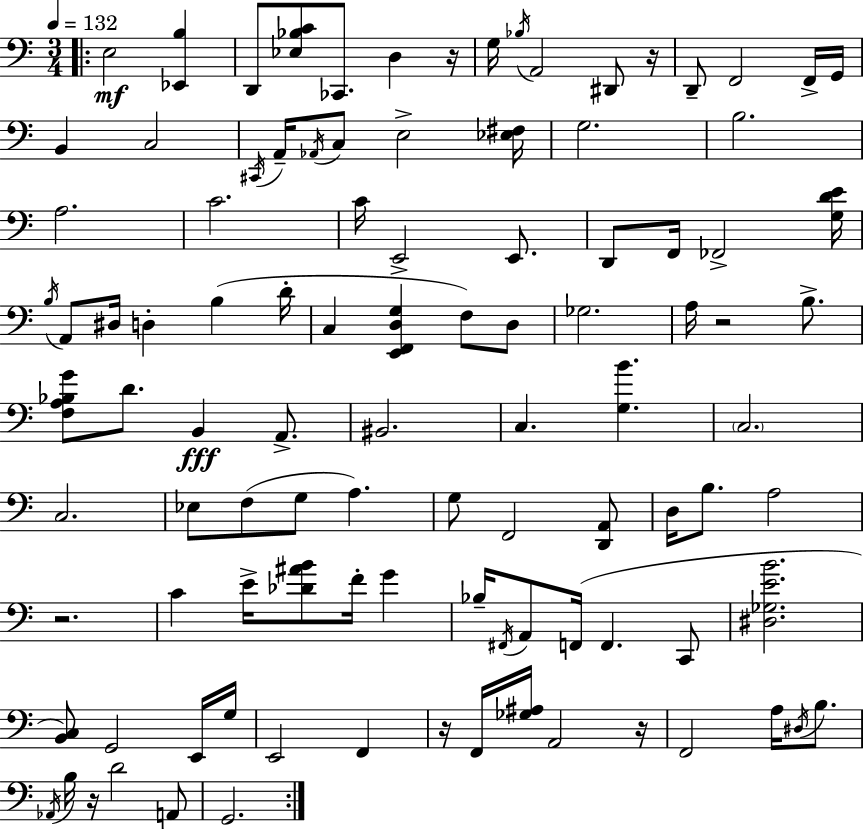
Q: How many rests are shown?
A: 7